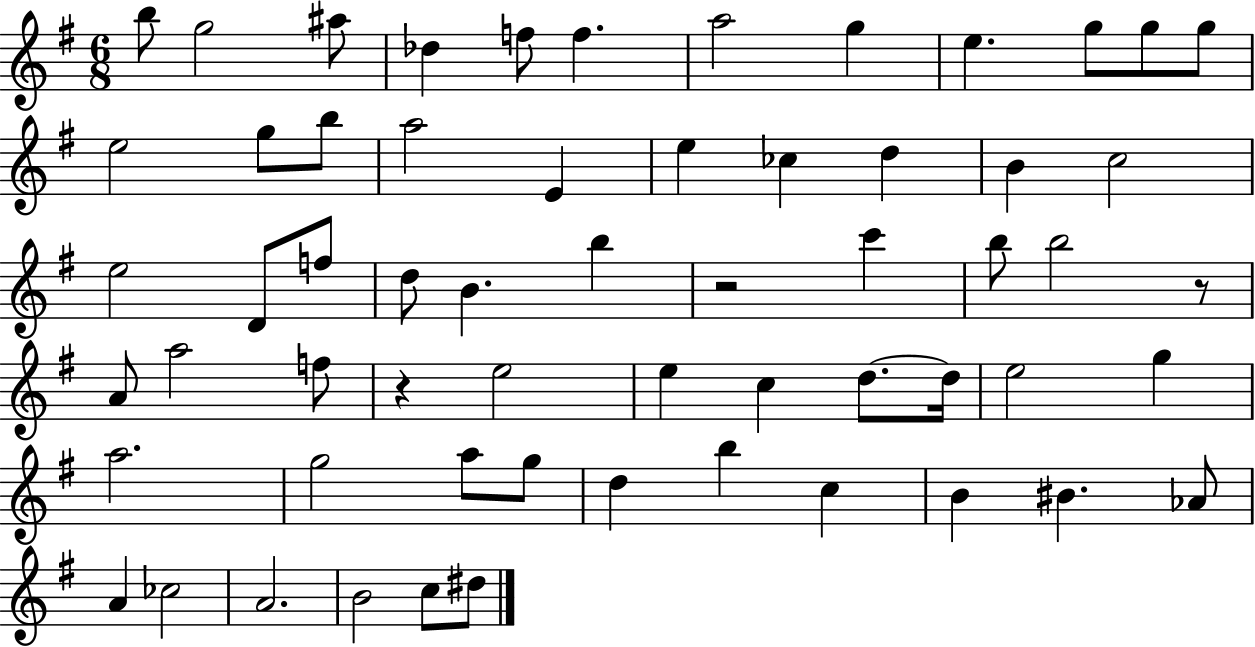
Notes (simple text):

B5/e G5/h A#5/e Db5/q F5/e F5/q. A5/h G5/q E5/q. G5/e G5/e G5/e E5/h G5/e B5/e A5/h E4/q E5/q Cb5/q D5/q B4/q C5/h E5/h D4/e F5/e D5/e B4/q. B5/q R/h C6/q B5/e B5/h R/e A4/e A5/h F5/e R/q E5/h E5/q C5/q D5/e. D5/s E5/h G5/q A5/h. G5/h A5/e G5/e D5/q B5/q C5/q B4/q B#4/q. Ab4/e A4/q Cb5/h A4/h. B4/h C5/e D#5/e